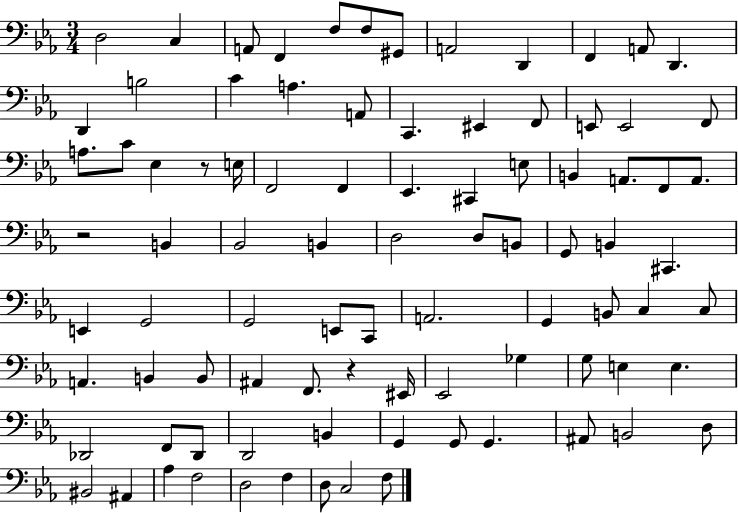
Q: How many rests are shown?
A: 3